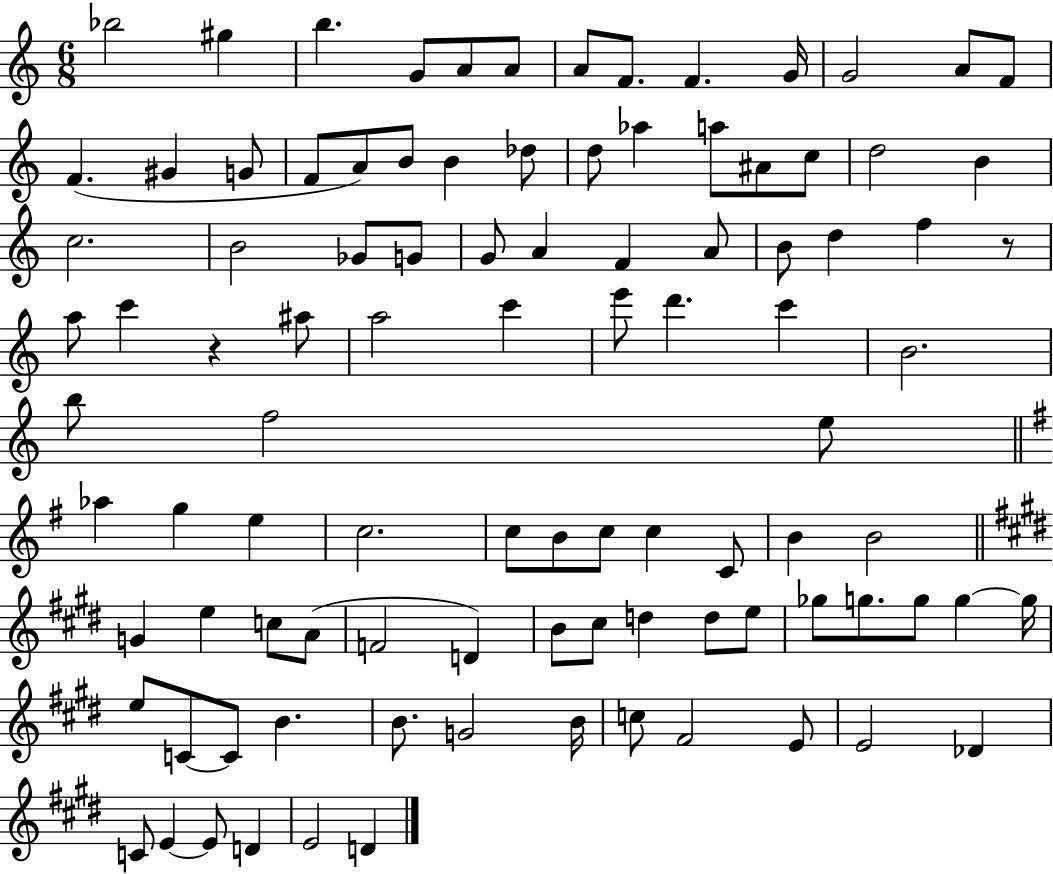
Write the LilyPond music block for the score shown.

{
  \clef treble
  \numericTimeSignature
  \time 6/8
  \key c \major
  bes''2 gis''4 | b''4. g'8 a'8 a'8 | a'8 f'8. f'4. g'16 | g'2 a'8 f'8 | \break f'4.( gis'4 g'8 | f'8 a'8) b'8 b'4 des''8 | d''8 aes''4 a''8 ais'8 c''8 | d''2 b'4 | \break c''2. | b'2 ges'8 g'8 | g'8 a'4 f'4 a'8 | b'8 d''4 f''4 r8 | \break a''8 c'''4 r4 ais''8 | a''2 c'''4 | e'''8 d'''4. c'''4 | b'2. | \break b''8 f''2 e''8 | \bar "||" \break \key g \major aes''4 g''4 e''4 | c''2. | c''8 b'8 c''8 c''4 c'8 | b'4 b'2 | \break \bar "||" \break \key e \major g'4 e''4 c''8 a'8( | f'2 d'4) | b'8 cis''8 d''4 d''8 e''8 | ges''8 g''8. g''8 g''4~ g''16 | \break e''8 c'8~ c'8 b'4. | b'8. g'2 b'16 | c''8 fis'2 e'8 | e'2 des'4 | \break c'8 e'4~ e'8 d'4 | e'2 d'4 | \bar "|."
}